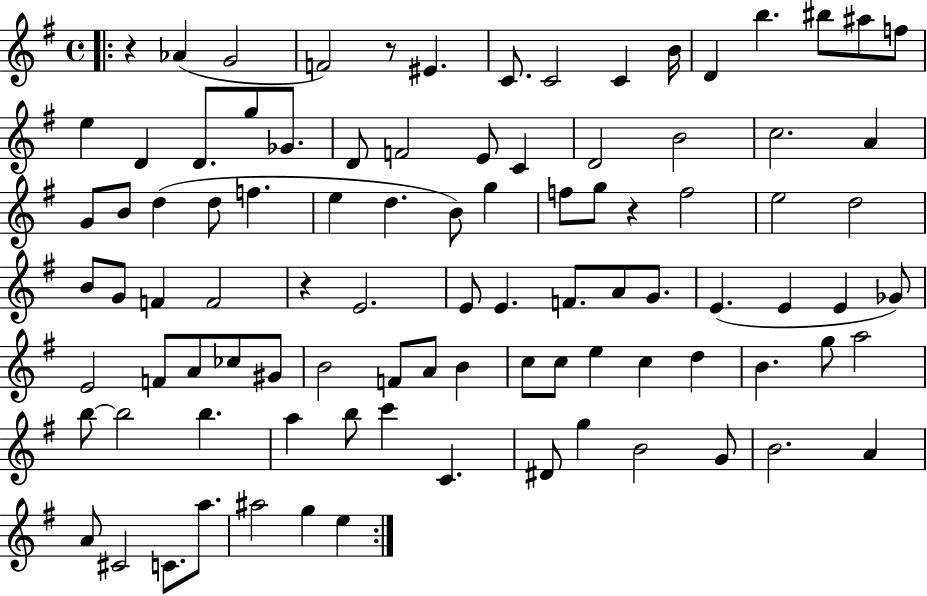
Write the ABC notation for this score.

X:1
T:
M:C
L:1/8
K:G
|: z2 (_A2 G4 | =F4) z ^E3 | C3/2 C4 C2 B/2 | D2 b3 ^b ^a =f |
e2 D2 D3/2 g _G3/2 | D =F4 E C2 | D4 B4 | c6 A2 |
G B (d2 d =f3 | e2 d3 B) g2 | =f g z2 =f4 | e4 d4 |
B G =F2 =F4 | z2 E6 | E E3 =F3/2 A G3/2 | (E3 E2 E2 _G) |
E4 =F A _c ^G | B4 =F A B2 | c c e2 c2 d2 | B3 g a4 |
b- b4 b3 | a2 b c'2 C3 | ^D g2 B4 G | B6 A2 |
A ^C4 =C3/2 a3/2 | ^a4 g2 e2 :|